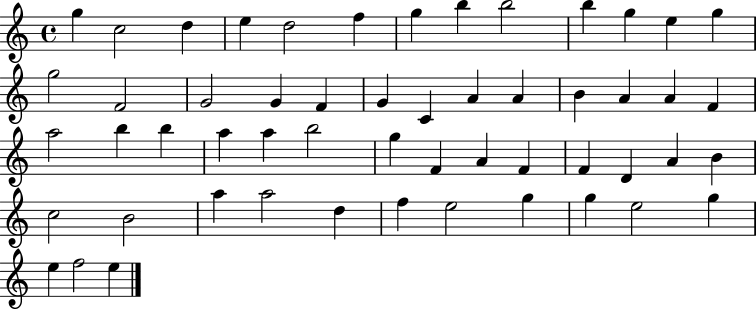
X:1
T:
M:C
L:1/8
K:C
g2 c4 d2 | e2 d4 f2 | g2 b2 b4 | b2 g2 e2 g2 |
g4 F4 | G4 G2 F2 | G2 C2 A2 A2 | B2 A2 A2 F2 |
a4 b2 b2 | a2 a2 b4 | g2 F2 A2 F2 | F2 D2 A2 B2 |
c4 B4 | a2 a4 d2 | f2 e4 g2 | g2 e4 g2 |
e2 f4 e2 |]